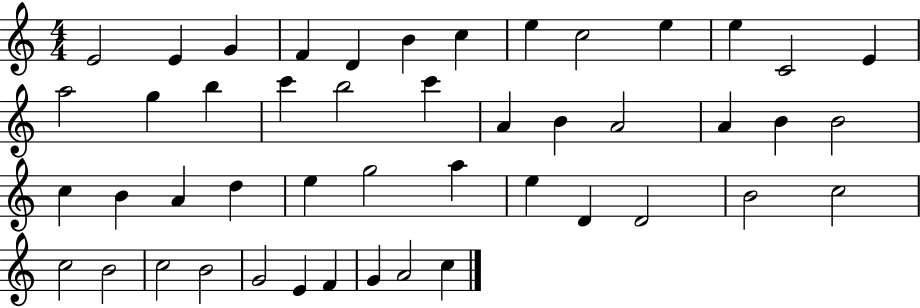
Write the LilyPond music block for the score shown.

{
  \clef treble
  \numericTimeSignature
  \time 4/4
  \key c \major
  e'2 e'4 g'4 | f'4 d'4 b'4 c''4 | e''4 c''2 e''4 | e''4 c'2 e'4 | \break a''2 g''4 b''4 | c'''4 b''2 c'''4 | a'4 b'4 a'2 | a'4 b'4 b'2 | \break c''4 b'4 a'4 d''4 | e''4 g''2 a''4 | e''4 d'4 d'2 | b'2 c''2 | \break c''2 b'2 | c''2 b'2 | g'2 e'4 f'4 | g'4 a'2 c''4 | \break \bar "|."
}